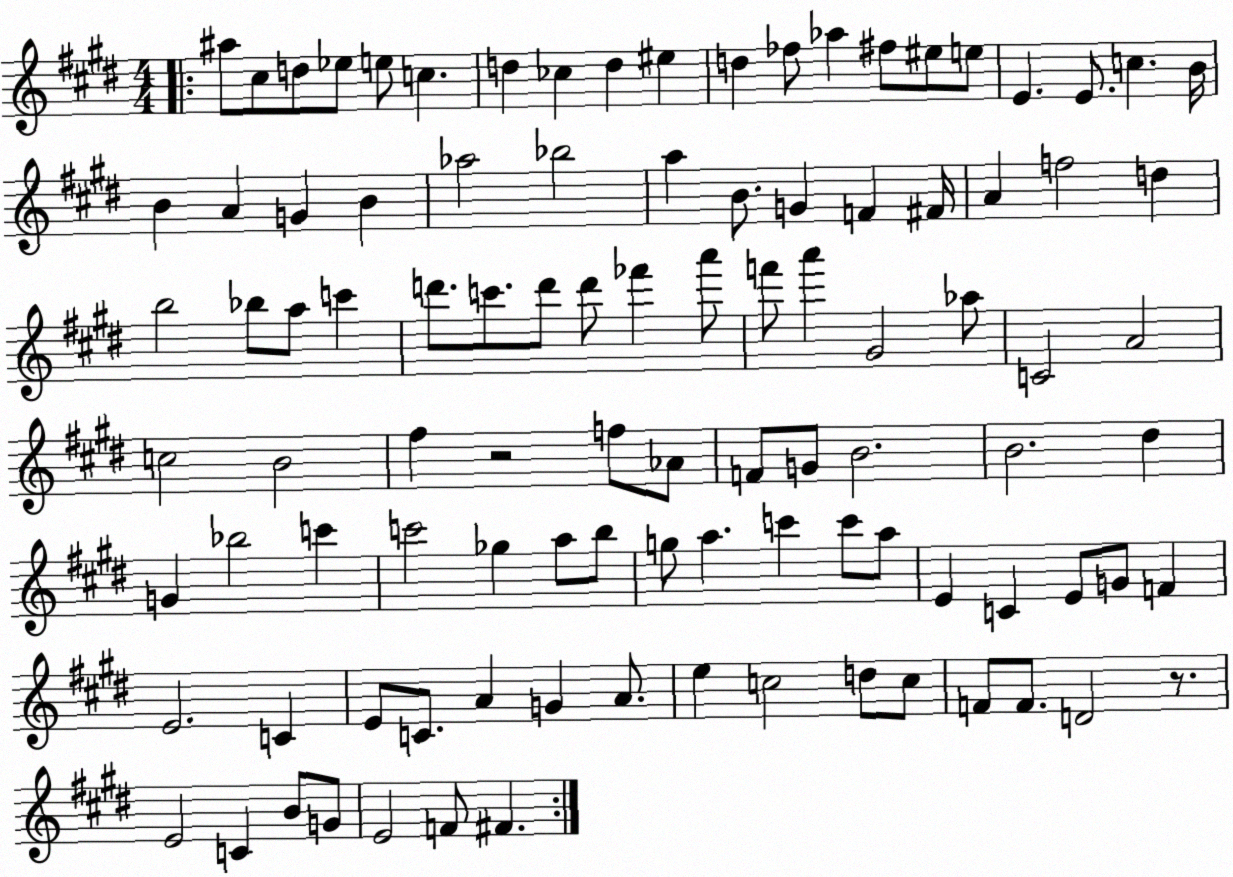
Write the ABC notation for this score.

X:1
T:
M:4/4
L:1/8
K:E
|: ^a c =d _e =e =c3 | =d2 _c2 =d2 ^e2 | =d2 _f _a2 ^f ^e =e | E3 E3/2 =c3 B/2 |
B2 A2 =G2 B2 | _a4 _b4 | a2 B3/2 =G2 =F2 ^F/2 | A2 =f4 =d2 |
b4 _b a =c'2 | =d'3/2 =c'3/2 =d' =d' _f'2 a' | =f' a'2 G4 _a | =C4 A4 |
=c4 B4 | f2 z4 =f _A | =F =G B6 | B6 d2 |
=G2 _b4 =c'2 | =c'4 _g2 a b | =g a3 =c'2 =c' a | E2 =C2 E =G =F2 |
E6 =C2 | E =C3/2 A2 =G2 A3/2 | e2 =c4 =d =c | =F =F3/2 =D4 z3/2 |
E4 =C2 B =G | E4 =F ^F3 :|